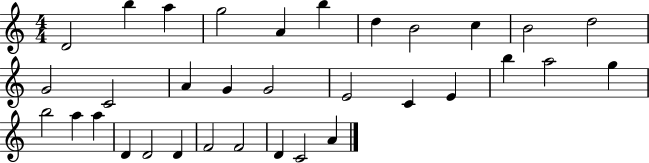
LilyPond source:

{
  \clef treble
  \numericTimeSignature
  \time 4/4
  \key c \major
  d'2 b''4 a''4 | g''2 a'4 b''4 | d''4 b'2 c''4 | b'2 d''2 | \break g'2 c'2 | a'4 g'4 g'2 | e'2 c'4 e'4 | b''4 a''2 g''4 | \break b''2 a''4 a''4 | d'4 d'2 d'4 | f'2 f'2 | d'4 c'2 a'4 | \break \bar "|."
}